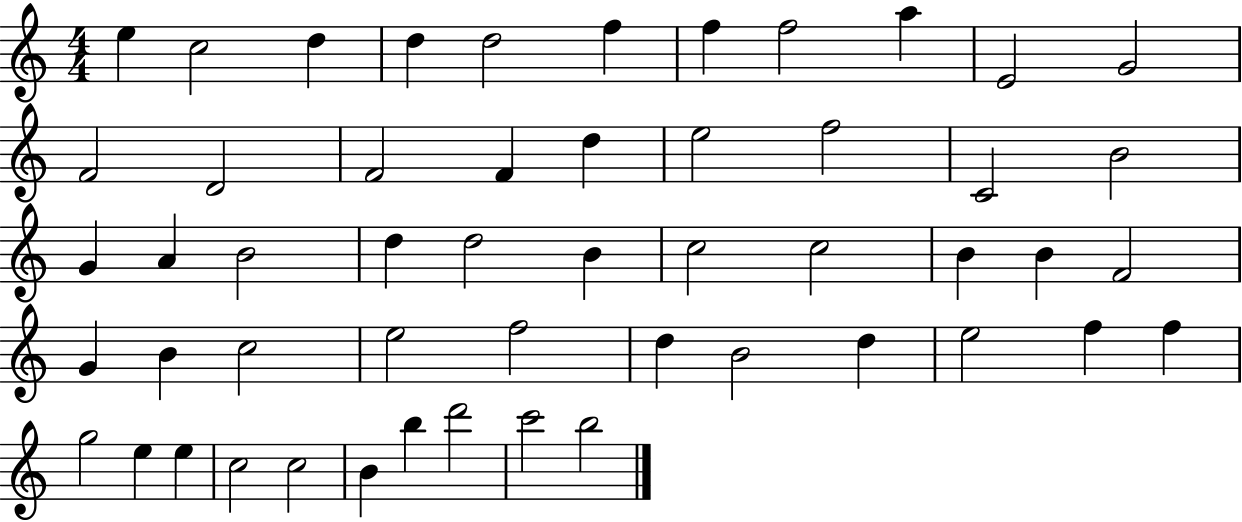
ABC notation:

X:1
T:
M:4/4
L:1/8
K:C
e2 c4 d2 | d2 d4 f2 | f2 f4 a2 | E4 G4 |
F4 D4 | F4 F2 d2 | e4 f4 | C4 B4 |
G2 A2 B4 | d2 d4 B2 | c4 c4 | B2 B2 F4 |
G2 B2 c4 | e4 f4 | d2 B4 d2 | e4 f2 f2 |
g4 e2 e2 | c4 c4 | B2 b2 d'4 | c'4 b4 |]